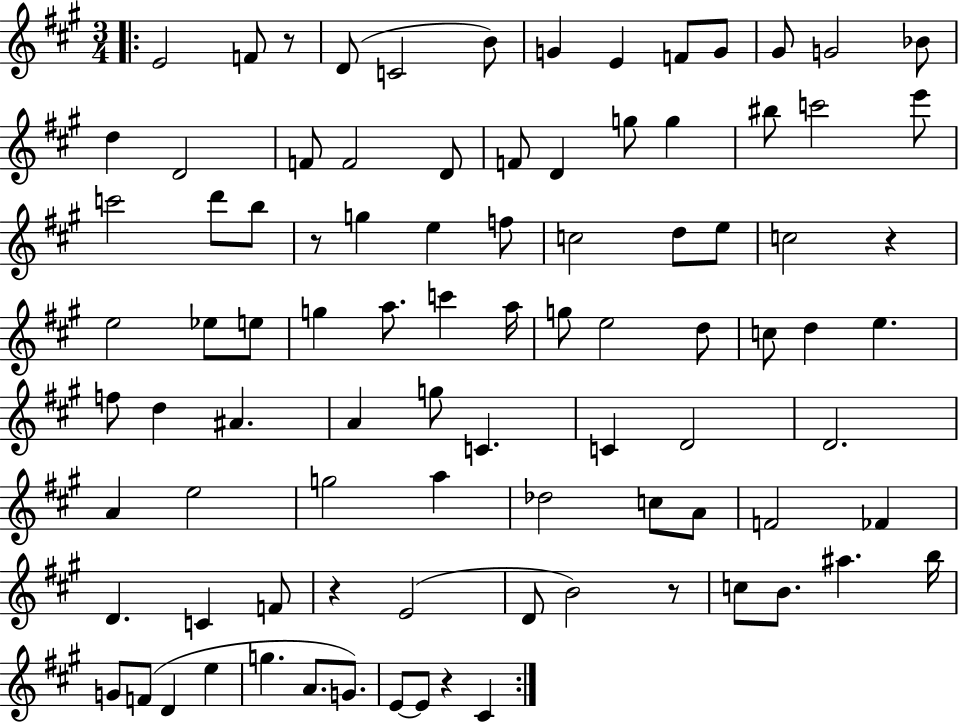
E4/h F4/e R/e D4/e C4/h B4/e G4/q E4/q F4/e G4/e G#4/e G4/h Bb4/e D5/q D4/h F4/e F4/h D4/e F4/e D4/q G5/e G5/q B#5/e C6/h E6/e C6/h D6/e B5/e R/e G5/q E5/q F5/e C5/h D5/e E5/e C5/h R/q E5/h Eb5/e E5/e G5/q A5/e. C6/q A5/s G5/e E5/h D5/e C5/e D5/q E5/q. F5/e D5/q A#4/q. A4/q G5/e C4/q. C4/q D4/h D4/h. A4/q E5/h G5/h A5/q Db5/h C5/e A4/e F4/h Fb4/q D4/q. C4/q F4/e R/q E4/h D4/e B4/h R/e C5/e B4/e. A#5/q. B5/s G4/e F4/e D4/q E5/q G5/q. A4/e. G4/e. E4/e E4/e R/q C#4/q